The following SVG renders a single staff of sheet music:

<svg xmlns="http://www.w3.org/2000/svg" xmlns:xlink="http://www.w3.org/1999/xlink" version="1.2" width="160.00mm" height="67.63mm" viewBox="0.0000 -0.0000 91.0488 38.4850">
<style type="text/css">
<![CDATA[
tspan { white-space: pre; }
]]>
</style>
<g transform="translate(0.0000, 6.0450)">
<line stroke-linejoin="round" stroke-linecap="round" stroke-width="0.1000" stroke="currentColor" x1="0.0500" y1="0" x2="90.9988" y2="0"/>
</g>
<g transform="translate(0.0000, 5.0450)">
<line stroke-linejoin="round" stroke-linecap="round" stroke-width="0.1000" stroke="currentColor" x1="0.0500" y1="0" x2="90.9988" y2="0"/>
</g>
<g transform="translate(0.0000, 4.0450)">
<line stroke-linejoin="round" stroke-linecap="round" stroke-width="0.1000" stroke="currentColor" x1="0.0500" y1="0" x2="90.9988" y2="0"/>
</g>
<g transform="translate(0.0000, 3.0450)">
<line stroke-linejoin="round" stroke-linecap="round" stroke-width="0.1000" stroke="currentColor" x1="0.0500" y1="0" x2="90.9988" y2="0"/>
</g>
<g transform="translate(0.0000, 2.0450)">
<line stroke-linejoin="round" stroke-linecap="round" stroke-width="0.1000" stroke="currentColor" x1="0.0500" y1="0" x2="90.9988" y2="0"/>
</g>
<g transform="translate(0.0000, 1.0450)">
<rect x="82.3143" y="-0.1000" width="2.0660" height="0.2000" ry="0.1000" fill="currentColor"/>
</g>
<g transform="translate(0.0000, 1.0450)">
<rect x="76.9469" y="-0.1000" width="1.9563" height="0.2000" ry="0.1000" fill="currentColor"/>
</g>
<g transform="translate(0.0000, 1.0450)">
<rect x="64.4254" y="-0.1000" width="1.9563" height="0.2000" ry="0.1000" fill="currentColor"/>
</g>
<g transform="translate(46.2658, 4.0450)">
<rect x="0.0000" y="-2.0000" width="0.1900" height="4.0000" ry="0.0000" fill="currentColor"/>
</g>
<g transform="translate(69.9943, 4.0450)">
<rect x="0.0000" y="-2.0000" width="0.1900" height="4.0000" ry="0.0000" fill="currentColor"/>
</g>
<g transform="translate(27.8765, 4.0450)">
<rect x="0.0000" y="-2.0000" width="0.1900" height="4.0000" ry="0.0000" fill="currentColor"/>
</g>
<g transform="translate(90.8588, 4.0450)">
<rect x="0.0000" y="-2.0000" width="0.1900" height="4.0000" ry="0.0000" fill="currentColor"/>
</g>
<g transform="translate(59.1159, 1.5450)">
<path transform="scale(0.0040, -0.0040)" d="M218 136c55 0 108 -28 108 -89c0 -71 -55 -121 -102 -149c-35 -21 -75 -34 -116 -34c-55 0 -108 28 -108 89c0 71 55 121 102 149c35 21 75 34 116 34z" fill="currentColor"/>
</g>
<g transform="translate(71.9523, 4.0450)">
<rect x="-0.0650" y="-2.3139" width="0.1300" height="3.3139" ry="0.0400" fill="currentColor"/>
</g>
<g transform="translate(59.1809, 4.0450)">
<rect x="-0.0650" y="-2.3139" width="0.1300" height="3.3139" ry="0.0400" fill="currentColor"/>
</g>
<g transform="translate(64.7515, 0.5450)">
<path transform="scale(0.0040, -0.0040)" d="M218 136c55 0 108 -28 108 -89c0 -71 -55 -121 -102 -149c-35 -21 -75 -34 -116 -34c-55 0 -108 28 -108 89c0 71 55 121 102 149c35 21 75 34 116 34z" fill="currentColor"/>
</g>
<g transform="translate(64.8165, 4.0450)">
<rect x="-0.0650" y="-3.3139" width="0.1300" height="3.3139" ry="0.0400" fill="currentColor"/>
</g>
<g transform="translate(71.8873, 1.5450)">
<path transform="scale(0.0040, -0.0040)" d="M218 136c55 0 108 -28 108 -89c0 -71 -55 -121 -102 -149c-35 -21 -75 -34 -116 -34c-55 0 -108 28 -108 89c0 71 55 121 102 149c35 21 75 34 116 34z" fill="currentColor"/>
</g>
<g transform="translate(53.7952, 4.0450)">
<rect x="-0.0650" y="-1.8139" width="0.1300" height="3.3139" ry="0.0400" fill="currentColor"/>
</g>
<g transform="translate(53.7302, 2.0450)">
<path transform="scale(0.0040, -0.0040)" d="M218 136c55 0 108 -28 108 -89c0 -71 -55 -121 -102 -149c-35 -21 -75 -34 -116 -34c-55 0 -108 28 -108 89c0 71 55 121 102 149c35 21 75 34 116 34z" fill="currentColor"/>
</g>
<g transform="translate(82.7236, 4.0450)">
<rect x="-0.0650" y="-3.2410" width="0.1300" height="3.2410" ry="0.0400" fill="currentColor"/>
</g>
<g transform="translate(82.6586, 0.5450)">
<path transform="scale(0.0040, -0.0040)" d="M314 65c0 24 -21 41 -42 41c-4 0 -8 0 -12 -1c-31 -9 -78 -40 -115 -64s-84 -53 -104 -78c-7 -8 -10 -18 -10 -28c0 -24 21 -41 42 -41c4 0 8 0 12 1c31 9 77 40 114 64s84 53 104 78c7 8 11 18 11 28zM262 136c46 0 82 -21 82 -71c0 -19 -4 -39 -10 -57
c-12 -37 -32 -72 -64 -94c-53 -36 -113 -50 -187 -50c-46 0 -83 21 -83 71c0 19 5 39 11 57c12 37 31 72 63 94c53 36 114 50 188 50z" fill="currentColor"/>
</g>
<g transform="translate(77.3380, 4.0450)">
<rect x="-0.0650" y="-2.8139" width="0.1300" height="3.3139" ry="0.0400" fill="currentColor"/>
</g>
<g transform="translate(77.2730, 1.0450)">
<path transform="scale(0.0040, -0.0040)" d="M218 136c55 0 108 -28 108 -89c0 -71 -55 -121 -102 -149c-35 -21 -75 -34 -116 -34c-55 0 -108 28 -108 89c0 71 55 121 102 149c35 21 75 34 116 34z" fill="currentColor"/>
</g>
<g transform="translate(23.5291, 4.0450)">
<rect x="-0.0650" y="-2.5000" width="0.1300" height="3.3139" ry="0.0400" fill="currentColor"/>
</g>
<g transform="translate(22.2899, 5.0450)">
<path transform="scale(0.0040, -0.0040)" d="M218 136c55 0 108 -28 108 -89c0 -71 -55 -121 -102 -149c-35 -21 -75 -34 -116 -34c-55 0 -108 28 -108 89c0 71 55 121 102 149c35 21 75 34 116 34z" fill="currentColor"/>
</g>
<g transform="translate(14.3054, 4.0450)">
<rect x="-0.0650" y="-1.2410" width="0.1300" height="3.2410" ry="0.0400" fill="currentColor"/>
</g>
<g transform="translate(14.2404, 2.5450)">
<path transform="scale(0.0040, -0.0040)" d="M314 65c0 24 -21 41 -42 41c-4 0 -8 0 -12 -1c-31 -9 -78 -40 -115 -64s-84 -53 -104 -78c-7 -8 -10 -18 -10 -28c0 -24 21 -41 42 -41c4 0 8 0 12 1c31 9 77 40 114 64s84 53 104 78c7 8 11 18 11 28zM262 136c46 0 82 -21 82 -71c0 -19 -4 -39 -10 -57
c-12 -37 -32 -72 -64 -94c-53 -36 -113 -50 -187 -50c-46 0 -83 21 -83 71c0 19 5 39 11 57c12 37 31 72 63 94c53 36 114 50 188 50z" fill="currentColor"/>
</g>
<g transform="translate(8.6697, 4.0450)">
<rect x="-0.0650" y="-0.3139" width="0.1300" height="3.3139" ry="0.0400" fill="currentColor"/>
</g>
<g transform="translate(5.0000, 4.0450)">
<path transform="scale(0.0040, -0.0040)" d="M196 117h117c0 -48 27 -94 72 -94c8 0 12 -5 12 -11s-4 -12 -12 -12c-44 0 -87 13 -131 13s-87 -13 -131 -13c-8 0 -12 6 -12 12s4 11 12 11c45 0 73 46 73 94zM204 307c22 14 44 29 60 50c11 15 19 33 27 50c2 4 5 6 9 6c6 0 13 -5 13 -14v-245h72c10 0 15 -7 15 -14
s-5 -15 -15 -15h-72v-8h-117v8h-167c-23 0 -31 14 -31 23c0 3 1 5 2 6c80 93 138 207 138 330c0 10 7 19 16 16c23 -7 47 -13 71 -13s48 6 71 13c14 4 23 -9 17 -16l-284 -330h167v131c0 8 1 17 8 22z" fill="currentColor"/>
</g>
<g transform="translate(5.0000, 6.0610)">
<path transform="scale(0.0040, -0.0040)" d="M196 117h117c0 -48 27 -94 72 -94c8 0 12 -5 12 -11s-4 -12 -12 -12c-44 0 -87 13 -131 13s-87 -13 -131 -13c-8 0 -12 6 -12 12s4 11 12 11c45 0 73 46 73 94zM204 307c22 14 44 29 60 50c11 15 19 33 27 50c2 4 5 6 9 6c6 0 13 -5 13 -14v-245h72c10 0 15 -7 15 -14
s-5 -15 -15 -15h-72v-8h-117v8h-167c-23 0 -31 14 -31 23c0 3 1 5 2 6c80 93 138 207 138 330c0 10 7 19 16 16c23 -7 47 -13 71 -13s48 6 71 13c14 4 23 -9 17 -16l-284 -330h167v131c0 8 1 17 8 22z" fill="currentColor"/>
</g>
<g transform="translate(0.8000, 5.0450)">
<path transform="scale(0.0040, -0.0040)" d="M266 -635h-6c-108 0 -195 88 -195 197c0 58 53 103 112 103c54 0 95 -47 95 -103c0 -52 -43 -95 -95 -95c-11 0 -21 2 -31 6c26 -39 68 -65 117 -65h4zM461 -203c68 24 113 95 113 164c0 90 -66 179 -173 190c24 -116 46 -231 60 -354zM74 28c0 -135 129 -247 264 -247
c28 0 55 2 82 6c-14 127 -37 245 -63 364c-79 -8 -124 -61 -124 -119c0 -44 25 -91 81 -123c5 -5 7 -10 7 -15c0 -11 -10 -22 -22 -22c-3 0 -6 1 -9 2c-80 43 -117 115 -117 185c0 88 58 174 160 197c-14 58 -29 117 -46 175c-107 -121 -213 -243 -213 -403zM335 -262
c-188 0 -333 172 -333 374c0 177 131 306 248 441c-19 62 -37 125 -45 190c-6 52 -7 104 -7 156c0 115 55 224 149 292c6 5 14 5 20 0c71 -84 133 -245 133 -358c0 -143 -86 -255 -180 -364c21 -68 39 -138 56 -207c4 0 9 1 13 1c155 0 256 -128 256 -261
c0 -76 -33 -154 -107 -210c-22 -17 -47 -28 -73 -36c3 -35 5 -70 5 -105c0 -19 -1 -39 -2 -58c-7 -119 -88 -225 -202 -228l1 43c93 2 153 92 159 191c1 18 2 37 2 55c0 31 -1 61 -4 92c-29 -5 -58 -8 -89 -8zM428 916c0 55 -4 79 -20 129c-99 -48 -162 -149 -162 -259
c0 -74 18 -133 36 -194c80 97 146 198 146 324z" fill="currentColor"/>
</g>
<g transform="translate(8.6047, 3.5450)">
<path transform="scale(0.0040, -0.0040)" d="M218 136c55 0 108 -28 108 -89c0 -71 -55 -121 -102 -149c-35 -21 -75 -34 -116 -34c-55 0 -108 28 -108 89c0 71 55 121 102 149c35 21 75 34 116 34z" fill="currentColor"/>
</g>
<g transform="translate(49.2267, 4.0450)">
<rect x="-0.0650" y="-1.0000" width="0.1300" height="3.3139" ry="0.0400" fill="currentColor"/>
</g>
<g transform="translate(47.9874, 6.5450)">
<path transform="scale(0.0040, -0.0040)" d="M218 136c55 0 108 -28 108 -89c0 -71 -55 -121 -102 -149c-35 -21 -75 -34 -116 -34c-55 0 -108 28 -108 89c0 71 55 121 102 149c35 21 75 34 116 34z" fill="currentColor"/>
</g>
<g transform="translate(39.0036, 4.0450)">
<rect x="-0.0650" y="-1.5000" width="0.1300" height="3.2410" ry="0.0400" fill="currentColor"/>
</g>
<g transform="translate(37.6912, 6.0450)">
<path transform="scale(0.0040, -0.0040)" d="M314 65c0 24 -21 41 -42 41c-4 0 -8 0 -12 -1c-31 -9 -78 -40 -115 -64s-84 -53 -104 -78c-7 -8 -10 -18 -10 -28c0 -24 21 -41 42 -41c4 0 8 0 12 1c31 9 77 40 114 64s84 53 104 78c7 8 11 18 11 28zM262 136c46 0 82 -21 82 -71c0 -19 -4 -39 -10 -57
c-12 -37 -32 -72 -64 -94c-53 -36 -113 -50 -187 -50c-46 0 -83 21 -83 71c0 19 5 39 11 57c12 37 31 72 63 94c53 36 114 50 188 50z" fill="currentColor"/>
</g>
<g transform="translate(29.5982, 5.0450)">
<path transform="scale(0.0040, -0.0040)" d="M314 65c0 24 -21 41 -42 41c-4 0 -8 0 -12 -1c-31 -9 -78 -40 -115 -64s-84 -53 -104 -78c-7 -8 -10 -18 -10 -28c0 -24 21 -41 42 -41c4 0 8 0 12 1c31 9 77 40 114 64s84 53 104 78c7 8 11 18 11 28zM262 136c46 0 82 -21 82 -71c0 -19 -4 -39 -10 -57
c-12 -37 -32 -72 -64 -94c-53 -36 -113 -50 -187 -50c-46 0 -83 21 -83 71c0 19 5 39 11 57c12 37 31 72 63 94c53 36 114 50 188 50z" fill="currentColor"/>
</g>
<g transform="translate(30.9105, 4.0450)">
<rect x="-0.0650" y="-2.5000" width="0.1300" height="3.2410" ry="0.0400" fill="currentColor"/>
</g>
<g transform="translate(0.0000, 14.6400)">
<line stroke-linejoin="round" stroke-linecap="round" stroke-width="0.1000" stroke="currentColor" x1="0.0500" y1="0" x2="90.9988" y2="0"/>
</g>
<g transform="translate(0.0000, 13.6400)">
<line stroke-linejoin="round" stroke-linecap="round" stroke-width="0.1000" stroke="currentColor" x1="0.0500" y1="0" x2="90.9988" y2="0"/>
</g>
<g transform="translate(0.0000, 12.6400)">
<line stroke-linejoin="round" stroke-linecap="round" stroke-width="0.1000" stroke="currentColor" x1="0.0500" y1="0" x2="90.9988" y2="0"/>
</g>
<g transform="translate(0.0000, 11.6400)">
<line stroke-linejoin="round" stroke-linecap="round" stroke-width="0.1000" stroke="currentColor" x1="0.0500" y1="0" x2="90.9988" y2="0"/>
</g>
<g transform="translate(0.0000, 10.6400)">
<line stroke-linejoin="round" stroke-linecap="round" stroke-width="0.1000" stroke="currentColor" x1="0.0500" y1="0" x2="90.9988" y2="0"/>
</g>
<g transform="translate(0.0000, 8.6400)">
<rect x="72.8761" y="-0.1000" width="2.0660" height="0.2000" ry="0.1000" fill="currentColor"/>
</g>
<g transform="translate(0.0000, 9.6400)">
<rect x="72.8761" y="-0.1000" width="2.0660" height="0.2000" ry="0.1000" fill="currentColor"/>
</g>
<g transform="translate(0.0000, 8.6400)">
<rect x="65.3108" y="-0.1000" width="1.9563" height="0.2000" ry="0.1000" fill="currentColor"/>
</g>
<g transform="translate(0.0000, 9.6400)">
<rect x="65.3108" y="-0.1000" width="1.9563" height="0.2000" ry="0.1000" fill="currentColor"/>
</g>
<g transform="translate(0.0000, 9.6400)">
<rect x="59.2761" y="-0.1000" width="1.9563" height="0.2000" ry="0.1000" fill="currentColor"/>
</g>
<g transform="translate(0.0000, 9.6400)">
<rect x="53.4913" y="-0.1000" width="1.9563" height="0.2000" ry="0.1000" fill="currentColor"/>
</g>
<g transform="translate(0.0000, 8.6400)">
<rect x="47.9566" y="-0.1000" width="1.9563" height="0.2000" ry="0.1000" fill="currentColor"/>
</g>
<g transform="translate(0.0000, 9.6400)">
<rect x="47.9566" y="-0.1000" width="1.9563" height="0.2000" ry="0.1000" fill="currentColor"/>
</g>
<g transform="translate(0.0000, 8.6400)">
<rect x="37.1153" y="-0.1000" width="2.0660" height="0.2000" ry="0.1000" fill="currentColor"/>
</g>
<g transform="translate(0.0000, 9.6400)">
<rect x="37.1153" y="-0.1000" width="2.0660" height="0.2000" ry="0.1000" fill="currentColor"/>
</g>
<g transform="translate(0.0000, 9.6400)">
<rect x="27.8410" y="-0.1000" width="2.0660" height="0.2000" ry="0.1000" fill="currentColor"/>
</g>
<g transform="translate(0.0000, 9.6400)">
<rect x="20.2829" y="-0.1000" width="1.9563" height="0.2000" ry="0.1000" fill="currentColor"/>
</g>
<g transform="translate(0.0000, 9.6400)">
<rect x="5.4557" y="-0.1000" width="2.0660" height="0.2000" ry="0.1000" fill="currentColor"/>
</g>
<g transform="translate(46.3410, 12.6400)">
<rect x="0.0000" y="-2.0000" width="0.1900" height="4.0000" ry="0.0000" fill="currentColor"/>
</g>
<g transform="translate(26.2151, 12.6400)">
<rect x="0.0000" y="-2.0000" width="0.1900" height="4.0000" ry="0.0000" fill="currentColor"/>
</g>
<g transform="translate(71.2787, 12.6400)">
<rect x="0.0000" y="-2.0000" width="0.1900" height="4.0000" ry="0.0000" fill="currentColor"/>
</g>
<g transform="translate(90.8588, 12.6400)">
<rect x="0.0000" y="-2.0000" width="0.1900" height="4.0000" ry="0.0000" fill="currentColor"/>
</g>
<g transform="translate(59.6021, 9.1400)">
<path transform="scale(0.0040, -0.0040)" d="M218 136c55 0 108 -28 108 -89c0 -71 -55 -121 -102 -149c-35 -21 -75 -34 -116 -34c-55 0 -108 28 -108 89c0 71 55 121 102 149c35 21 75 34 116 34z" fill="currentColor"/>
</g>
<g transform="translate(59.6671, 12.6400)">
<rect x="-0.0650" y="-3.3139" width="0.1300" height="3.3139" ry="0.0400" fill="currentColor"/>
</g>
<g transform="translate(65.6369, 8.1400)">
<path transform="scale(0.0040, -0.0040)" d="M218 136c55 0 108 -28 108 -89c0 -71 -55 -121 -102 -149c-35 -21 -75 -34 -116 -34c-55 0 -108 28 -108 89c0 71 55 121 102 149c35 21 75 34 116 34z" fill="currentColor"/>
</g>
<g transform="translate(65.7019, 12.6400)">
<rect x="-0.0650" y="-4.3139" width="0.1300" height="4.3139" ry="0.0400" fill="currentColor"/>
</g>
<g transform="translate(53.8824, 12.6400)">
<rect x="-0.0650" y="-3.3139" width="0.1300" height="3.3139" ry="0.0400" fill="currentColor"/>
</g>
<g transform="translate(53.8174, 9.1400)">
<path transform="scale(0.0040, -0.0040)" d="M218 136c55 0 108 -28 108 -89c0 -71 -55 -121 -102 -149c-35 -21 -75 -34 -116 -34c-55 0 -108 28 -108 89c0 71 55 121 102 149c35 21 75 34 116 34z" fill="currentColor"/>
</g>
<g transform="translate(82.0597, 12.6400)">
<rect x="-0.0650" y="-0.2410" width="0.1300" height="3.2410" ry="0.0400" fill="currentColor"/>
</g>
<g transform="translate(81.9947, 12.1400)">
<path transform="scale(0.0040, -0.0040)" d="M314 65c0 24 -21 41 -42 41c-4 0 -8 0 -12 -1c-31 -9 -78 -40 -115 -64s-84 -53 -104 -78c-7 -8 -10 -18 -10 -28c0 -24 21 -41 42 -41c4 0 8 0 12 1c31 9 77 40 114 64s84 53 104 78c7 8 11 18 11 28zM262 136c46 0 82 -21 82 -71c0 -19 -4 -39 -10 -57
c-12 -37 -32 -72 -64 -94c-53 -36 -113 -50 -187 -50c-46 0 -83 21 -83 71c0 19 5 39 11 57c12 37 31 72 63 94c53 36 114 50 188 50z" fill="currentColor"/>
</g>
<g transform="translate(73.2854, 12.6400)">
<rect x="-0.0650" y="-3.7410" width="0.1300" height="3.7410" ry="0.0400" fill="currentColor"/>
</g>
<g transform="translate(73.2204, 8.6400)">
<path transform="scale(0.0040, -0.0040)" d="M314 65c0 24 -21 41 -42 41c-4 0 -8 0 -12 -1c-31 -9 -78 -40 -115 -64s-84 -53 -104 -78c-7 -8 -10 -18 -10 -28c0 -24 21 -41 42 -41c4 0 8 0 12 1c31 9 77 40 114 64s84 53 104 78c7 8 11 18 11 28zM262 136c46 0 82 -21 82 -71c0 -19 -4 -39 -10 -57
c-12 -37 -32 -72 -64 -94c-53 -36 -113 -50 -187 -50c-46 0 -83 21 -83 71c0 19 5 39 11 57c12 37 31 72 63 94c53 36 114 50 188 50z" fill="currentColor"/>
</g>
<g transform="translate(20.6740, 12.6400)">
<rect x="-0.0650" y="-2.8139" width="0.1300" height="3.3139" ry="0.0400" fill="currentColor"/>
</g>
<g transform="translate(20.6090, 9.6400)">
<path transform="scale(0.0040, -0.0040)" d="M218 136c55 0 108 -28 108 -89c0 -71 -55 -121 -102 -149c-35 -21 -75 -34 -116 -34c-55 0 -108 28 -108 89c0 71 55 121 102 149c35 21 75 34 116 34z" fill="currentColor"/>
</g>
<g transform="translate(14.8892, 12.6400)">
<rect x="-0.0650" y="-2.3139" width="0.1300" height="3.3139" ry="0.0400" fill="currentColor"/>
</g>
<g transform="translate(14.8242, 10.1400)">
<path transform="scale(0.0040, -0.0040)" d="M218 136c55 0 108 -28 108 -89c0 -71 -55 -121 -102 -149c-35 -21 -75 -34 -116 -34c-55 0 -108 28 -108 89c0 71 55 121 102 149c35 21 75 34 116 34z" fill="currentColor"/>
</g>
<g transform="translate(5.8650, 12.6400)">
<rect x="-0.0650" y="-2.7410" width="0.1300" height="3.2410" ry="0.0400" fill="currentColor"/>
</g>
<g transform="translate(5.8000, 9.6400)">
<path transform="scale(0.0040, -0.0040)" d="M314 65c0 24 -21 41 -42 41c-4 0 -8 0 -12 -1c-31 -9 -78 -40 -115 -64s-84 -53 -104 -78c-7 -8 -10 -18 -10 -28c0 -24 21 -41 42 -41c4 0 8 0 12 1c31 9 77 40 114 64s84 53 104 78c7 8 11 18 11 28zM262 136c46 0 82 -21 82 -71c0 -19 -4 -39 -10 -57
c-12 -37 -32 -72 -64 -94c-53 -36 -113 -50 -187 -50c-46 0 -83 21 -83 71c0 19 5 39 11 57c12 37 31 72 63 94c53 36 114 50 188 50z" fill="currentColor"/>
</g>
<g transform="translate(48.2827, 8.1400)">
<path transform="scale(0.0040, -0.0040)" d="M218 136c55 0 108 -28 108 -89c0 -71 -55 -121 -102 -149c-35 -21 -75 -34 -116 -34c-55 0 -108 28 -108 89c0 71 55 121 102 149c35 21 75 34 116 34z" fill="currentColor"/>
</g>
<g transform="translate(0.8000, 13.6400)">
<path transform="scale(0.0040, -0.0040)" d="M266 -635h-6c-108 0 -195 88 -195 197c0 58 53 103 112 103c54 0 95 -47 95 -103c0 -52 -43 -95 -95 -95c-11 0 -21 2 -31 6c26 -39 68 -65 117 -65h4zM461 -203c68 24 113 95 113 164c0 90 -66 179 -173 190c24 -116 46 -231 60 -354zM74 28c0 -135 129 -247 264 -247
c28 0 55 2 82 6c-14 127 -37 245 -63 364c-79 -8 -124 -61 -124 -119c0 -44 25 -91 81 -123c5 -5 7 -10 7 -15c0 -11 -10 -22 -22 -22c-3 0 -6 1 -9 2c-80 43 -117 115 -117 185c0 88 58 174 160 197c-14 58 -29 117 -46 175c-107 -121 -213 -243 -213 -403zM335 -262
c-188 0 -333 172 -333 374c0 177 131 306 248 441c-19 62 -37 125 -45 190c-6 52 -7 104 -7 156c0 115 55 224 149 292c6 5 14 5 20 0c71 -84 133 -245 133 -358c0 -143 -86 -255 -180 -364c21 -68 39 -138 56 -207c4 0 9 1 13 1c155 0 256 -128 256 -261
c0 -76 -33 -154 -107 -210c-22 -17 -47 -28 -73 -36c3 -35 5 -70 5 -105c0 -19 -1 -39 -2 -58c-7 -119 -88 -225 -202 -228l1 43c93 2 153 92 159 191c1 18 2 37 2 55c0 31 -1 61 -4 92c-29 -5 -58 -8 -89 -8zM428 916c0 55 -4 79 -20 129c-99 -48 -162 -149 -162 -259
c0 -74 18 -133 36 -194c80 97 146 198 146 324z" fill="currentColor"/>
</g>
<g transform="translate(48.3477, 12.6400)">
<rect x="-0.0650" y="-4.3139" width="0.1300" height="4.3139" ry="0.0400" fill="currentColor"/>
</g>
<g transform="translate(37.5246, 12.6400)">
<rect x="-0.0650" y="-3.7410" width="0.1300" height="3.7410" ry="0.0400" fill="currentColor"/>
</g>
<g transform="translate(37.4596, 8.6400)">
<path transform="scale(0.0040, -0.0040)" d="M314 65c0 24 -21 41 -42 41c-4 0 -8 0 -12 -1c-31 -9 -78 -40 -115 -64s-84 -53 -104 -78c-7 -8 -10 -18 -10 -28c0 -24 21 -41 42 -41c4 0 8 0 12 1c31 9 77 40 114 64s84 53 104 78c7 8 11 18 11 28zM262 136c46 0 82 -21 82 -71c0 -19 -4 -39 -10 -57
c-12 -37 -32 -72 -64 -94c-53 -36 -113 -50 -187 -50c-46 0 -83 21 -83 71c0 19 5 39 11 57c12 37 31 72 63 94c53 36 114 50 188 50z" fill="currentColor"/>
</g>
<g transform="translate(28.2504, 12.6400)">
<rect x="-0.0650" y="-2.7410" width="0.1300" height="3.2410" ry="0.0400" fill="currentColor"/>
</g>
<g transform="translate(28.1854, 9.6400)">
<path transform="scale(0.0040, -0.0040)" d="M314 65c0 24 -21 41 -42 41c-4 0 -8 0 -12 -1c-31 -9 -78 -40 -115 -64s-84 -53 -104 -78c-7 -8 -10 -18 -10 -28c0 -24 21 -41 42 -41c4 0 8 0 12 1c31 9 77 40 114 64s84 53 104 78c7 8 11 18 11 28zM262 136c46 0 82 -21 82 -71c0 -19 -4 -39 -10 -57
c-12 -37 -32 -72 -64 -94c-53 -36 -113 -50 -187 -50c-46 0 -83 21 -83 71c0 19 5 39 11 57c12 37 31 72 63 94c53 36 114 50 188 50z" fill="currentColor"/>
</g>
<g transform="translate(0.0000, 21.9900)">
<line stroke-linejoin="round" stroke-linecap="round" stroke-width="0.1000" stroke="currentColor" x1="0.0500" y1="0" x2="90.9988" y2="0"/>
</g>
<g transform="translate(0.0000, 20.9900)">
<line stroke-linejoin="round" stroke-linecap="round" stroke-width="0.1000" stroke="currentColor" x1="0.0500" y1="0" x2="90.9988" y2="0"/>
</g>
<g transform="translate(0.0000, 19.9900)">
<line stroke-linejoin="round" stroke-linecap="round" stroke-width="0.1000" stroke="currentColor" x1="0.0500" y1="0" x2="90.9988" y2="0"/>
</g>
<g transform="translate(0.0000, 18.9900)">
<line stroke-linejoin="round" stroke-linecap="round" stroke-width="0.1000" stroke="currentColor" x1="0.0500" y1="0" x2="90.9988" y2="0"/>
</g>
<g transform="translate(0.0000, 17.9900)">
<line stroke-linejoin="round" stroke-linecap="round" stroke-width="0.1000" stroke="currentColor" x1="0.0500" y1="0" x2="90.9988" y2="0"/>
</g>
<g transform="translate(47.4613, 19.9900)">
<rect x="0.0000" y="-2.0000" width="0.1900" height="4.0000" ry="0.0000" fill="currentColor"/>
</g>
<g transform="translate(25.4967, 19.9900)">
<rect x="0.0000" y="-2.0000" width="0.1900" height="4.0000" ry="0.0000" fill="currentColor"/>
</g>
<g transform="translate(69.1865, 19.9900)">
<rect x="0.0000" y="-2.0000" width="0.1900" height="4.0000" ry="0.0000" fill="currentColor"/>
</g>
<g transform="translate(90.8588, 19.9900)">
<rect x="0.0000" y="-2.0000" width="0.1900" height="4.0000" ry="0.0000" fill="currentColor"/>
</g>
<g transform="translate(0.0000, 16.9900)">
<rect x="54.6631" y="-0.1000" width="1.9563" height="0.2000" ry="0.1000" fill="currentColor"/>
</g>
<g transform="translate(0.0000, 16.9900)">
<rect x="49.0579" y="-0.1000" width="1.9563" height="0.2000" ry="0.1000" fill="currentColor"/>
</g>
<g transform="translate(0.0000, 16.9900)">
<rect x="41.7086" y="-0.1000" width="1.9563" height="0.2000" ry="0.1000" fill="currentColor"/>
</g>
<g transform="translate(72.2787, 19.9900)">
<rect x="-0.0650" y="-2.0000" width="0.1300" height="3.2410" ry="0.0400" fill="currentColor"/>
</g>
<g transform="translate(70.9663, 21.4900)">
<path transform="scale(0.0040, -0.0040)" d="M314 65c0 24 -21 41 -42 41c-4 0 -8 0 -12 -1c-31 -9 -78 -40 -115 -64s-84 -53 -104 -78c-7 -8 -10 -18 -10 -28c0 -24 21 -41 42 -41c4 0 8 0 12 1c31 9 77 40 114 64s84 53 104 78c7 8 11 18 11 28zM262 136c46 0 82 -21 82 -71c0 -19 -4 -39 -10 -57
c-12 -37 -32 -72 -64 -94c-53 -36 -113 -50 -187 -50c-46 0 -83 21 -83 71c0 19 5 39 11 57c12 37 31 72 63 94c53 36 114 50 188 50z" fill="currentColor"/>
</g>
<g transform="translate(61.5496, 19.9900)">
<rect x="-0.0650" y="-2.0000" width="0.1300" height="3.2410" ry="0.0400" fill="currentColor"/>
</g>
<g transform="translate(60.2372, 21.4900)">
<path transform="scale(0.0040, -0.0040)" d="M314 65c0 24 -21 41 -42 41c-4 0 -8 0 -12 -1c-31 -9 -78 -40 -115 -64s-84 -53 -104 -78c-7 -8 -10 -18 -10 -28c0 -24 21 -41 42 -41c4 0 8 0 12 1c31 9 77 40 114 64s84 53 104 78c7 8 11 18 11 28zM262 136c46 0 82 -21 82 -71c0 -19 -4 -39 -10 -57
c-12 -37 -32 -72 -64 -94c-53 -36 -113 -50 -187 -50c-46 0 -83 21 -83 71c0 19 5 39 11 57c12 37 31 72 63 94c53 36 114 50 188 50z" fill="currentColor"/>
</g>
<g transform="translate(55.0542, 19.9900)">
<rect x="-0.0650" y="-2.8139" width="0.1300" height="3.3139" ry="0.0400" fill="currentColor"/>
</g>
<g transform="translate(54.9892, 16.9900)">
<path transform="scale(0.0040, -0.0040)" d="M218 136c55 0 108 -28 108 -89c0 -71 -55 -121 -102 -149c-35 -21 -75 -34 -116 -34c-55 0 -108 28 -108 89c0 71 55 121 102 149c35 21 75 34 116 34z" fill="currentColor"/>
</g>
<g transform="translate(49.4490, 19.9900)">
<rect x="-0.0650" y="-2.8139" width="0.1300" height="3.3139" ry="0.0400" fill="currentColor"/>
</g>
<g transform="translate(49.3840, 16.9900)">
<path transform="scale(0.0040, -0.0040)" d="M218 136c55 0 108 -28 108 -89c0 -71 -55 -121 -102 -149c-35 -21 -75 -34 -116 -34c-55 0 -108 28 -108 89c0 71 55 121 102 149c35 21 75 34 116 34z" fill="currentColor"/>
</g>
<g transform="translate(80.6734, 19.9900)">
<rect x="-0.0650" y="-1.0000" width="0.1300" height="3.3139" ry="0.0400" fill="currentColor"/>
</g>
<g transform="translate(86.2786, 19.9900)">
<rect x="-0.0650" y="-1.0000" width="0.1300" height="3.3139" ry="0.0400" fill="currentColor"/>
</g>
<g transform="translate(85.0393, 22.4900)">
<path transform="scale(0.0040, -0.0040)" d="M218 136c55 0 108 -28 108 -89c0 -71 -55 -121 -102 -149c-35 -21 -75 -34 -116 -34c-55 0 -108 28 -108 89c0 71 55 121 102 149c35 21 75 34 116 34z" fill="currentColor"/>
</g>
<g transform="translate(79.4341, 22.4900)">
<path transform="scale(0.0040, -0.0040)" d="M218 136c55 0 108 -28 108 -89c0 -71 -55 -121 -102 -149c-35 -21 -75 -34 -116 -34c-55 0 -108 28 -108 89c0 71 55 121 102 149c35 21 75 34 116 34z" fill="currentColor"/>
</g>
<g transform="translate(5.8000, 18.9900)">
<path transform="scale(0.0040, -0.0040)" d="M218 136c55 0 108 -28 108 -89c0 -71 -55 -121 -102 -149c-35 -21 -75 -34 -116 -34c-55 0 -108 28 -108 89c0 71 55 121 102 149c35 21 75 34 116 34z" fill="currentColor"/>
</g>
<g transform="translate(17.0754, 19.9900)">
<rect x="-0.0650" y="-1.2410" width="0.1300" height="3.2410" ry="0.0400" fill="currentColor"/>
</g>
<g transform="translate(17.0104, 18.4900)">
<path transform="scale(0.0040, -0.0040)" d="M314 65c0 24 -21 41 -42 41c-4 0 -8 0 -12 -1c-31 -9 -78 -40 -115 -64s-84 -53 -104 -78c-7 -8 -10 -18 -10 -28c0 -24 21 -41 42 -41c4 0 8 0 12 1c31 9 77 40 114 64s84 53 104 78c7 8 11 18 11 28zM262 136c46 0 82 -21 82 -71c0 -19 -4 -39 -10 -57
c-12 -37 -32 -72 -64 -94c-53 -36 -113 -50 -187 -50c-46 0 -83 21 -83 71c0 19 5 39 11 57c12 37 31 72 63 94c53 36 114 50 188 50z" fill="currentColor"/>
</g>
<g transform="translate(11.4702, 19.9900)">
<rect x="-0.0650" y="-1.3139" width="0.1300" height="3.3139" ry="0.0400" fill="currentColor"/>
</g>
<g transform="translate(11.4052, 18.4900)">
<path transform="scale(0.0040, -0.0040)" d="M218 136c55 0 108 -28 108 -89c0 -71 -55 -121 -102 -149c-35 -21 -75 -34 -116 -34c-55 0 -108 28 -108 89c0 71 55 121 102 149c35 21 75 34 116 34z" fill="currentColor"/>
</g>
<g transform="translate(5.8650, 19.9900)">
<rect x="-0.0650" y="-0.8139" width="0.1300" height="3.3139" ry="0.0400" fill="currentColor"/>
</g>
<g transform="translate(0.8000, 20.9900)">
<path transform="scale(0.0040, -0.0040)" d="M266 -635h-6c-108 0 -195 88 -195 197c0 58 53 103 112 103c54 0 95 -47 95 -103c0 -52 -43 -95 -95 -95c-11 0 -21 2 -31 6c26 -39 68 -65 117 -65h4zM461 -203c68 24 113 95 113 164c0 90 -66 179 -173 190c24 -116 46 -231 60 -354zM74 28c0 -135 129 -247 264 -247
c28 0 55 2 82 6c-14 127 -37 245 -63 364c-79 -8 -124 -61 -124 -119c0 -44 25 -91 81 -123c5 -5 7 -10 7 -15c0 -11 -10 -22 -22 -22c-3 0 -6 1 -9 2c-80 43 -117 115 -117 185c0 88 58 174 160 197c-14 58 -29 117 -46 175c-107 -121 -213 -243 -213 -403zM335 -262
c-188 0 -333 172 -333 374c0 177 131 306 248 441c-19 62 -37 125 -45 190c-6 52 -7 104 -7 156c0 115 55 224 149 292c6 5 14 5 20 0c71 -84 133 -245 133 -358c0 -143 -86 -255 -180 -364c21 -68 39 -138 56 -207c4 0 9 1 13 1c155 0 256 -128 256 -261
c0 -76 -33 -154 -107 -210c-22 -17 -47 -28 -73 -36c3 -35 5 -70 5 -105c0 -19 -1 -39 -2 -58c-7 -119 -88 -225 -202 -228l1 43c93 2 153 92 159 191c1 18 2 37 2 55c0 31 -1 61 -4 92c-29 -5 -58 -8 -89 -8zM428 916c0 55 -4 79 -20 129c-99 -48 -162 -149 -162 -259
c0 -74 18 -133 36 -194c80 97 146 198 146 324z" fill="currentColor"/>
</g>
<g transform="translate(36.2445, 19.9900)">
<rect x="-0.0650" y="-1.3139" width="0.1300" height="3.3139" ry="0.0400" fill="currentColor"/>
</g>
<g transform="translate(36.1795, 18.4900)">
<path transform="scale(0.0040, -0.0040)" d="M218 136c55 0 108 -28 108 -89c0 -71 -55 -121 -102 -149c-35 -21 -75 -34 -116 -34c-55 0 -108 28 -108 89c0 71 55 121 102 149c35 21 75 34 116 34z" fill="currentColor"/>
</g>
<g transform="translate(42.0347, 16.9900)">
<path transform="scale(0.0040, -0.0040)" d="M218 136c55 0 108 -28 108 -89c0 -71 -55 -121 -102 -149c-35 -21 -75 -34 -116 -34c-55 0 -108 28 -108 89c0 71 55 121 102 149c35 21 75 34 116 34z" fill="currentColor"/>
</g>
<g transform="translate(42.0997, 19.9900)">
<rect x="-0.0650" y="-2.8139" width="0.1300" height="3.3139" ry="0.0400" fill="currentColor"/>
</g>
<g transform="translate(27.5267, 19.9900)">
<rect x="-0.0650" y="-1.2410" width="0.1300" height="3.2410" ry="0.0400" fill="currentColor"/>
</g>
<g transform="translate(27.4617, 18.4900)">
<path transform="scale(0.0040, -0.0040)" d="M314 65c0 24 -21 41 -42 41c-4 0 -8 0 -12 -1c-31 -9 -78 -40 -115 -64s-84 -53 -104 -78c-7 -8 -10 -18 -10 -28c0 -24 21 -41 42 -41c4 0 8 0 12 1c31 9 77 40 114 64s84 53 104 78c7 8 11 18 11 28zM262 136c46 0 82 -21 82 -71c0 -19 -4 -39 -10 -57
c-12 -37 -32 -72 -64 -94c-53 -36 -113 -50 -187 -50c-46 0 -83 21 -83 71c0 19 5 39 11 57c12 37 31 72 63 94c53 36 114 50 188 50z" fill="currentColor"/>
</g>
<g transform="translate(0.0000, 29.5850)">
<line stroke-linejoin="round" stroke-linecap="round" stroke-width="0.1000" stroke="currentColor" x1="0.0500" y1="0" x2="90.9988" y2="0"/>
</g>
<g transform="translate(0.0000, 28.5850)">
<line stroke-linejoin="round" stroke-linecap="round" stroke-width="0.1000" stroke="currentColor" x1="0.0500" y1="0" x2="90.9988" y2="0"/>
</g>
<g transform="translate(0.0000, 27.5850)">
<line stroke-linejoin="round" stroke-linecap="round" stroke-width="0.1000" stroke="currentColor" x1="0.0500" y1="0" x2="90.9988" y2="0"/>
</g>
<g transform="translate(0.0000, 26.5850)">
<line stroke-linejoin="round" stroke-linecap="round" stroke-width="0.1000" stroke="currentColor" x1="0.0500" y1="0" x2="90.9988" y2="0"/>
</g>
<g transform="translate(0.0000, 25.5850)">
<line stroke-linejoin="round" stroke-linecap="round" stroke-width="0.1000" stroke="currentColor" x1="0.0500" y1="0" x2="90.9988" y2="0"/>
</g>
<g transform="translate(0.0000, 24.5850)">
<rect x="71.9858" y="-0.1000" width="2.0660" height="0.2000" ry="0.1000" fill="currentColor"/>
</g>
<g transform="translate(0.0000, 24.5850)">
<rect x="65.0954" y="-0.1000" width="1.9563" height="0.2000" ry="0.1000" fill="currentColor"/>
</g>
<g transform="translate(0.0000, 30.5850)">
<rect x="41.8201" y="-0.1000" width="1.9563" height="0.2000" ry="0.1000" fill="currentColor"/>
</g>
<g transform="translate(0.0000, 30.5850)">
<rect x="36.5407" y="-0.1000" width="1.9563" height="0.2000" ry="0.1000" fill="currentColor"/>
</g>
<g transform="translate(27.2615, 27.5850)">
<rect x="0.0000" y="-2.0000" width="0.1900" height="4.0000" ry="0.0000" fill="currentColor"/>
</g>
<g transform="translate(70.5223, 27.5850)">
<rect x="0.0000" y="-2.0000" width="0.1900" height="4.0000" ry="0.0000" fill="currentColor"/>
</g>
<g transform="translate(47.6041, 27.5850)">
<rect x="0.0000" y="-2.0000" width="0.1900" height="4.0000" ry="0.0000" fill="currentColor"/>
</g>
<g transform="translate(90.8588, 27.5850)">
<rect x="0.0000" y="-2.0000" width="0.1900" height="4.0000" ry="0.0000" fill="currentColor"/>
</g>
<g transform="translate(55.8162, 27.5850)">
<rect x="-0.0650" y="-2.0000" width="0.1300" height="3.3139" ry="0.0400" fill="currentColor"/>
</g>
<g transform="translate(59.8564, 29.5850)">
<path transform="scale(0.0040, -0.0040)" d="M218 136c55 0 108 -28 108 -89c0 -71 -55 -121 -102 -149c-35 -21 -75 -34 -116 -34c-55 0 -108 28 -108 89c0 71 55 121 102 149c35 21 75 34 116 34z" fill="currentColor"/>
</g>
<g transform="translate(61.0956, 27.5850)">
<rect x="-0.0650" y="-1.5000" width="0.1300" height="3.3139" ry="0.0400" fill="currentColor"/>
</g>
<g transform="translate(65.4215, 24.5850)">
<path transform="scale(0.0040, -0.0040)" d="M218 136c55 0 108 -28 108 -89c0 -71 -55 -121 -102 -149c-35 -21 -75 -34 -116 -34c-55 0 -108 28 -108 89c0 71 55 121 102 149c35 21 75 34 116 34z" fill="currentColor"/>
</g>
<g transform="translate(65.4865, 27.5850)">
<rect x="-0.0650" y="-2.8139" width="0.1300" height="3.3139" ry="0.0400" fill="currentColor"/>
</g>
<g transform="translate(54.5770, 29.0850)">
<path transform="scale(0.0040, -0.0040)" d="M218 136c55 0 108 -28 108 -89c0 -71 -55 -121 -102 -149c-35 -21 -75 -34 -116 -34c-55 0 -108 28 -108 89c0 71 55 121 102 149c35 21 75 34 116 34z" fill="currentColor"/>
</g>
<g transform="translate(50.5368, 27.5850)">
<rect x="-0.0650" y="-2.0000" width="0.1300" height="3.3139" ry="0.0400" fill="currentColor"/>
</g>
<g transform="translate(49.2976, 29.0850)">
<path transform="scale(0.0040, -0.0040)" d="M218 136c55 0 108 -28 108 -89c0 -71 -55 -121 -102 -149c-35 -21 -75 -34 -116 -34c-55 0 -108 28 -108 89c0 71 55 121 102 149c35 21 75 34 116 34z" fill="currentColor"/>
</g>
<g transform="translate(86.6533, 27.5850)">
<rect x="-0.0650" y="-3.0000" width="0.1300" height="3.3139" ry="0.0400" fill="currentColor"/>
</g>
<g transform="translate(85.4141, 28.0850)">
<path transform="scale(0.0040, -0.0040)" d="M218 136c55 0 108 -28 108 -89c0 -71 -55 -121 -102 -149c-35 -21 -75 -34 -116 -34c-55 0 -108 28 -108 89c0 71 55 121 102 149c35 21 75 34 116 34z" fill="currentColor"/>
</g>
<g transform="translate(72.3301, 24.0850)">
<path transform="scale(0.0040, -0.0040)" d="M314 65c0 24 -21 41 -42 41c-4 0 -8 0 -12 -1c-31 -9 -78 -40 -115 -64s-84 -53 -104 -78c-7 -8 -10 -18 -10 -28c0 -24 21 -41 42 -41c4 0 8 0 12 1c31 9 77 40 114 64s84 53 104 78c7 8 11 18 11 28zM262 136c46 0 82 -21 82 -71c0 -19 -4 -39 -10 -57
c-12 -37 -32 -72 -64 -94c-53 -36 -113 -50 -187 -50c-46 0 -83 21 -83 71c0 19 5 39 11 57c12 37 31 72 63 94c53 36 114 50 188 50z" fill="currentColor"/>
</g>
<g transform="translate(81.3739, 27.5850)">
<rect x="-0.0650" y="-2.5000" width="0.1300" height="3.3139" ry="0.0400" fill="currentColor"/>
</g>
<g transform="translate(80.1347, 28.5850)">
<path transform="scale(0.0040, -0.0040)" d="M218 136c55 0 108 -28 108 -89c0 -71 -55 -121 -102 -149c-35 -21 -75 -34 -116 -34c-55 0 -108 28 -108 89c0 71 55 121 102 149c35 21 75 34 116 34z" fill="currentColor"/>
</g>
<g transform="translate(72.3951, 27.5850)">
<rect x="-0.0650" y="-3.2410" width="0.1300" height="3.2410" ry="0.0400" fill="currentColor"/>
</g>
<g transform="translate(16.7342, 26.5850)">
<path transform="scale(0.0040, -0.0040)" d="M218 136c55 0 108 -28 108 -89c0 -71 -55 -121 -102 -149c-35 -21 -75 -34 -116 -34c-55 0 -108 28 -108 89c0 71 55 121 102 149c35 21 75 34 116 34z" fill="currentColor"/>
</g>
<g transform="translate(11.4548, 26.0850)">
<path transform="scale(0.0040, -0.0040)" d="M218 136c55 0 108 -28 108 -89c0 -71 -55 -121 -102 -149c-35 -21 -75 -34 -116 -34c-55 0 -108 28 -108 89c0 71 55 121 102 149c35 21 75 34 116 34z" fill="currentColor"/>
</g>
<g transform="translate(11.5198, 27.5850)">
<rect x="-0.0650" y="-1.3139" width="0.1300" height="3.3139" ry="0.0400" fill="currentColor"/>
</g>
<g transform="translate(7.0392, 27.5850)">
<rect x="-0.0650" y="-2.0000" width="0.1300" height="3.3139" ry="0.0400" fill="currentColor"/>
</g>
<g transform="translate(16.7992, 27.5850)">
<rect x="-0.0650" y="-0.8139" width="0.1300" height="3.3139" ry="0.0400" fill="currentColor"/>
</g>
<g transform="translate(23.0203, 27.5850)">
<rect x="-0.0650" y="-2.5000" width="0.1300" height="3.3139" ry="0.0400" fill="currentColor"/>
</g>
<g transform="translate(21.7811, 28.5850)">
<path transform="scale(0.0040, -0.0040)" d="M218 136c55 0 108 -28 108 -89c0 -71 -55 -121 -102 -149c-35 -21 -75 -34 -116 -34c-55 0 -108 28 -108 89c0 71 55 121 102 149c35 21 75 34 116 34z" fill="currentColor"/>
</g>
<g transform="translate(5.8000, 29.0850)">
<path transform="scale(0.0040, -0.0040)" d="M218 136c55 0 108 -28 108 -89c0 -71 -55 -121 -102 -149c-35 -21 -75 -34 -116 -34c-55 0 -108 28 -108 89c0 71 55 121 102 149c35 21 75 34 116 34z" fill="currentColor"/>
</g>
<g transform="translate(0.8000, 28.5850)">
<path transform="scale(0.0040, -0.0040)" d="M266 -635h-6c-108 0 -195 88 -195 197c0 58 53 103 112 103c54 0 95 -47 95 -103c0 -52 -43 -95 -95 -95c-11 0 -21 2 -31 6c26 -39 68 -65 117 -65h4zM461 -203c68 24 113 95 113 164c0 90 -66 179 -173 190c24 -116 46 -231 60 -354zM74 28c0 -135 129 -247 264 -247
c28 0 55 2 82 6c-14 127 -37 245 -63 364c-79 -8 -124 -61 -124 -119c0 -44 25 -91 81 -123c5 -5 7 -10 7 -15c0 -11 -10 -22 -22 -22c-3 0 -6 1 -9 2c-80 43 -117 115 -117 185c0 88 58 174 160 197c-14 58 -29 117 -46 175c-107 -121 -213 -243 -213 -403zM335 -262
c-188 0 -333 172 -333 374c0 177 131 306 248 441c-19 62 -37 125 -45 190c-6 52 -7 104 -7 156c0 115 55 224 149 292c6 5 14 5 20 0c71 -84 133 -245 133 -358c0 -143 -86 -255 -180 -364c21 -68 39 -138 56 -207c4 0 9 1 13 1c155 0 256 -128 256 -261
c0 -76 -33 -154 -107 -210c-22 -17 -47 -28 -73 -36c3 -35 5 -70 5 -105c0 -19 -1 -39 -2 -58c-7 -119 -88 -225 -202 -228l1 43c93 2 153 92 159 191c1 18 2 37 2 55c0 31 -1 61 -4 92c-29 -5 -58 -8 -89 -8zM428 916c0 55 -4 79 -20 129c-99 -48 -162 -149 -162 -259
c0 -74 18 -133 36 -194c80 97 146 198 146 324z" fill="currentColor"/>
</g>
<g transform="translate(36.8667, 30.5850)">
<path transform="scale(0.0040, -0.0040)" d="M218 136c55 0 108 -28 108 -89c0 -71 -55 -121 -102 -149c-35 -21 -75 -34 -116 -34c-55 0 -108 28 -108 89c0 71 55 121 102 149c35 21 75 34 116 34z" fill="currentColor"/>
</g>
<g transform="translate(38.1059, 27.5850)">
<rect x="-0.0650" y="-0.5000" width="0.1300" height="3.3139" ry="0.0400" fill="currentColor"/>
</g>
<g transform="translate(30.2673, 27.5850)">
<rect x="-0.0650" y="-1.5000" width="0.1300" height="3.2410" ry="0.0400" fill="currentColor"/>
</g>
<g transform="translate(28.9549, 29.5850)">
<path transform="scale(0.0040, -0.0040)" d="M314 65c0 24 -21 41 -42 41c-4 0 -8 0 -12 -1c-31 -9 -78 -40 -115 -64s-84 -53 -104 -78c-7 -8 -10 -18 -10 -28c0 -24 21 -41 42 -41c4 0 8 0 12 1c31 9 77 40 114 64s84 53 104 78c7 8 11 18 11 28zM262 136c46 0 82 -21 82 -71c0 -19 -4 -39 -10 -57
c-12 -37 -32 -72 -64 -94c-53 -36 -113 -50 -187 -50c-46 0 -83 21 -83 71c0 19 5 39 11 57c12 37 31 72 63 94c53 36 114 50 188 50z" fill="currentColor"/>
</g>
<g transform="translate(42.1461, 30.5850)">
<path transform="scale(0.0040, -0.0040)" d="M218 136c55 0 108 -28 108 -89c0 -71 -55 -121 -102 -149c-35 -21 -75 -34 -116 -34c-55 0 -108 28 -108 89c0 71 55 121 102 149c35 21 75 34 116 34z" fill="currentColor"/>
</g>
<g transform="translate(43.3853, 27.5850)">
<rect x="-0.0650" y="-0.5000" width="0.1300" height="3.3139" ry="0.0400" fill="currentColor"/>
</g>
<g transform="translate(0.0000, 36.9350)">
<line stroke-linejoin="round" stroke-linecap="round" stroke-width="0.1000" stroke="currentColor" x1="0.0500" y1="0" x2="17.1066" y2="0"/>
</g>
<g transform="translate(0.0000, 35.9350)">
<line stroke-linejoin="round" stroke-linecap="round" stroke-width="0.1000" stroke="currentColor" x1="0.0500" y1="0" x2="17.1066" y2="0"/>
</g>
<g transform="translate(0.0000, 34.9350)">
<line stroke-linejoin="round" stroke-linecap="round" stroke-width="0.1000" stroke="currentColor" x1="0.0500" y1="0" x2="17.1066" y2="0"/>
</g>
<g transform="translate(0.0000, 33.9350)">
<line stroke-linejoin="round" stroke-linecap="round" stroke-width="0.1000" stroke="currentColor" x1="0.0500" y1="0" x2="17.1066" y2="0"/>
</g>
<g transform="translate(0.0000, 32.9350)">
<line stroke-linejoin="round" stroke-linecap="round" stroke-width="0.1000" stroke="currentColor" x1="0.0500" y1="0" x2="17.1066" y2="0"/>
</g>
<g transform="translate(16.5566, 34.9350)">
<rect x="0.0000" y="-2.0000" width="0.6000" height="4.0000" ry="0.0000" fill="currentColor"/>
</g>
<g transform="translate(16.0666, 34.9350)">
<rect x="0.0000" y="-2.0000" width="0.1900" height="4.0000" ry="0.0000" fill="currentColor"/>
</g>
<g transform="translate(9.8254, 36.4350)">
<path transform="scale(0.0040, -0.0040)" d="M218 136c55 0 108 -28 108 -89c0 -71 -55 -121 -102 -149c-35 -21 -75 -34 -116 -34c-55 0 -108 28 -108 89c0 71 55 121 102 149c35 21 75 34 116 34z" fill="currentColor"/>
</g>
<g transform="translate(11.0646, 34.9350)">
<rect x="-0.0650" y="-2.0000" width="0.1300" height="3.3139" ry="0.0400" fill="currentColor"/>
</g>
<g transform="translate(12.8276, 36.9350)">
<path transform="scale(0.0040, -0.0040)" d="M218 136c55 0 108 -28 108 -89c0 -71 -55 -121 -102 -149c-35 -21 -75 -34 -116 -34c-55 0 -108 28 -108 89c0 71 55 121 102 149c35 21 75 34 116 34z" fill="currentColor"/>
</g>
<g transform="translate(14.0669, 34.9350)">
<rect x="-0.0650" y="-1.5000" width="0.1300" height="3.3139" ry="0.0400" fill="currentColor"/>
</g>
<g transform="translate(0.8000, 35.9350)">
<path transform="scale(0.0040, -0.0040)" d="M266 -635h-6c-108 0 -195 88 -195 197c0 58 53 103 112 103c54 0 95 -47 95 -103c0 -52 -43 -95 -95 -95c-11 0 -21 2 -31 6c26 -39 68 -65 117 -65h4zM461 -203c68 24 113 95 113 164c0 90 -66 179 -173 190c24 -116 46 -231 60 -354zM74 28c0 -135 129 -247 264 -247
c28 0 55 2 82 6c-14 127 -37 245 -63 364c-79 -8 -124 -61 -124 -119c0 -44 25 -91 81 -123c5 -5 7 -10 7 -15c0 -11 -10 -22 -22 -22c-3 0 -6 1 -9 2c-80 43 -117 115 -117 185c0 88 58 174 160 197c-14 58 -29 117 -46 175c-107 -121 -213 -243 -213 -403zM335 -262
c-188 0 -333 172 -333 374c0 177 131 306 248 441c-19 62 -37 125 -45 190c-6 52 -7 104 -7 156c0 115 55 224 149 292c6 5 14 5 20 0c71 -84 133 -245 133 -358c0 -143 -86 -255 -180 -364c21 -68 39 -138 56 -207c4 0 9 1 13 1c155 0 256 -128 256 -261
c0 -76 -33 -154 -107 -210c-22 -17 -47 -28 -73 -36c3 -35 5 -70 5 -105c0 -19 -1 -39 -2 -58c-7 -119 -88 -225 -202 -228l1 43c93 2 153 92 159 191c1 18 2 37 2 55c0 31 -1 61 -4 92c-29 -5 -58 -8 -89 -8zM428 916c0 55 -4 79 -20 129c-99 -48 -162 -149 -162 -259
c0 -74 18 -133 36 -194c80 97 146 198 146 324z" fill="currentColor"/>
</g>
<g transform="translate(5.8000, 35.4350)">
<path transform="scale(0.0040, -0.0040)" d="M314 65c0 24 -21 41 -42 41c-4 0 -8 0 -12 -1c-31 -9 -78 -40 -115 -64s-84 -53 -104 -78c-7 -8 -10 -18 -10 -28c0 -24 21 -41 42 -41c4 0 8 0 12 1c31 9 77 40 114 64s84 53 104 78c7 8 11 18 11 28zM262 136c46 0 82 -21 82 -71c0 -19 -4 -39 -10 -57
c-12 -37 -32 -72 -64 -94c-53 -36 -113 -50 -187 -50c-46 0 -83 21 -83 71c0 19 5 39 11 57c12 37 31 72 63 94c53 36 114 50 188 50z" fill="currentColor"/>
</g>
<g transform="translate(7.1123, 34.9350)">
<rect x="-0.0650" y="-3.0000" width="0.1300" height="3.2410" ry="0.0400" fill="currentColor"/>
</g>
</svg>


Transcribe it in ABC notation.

X:1
T:
M:4/4
L:1/8
K:C
c2 e4 G2 | G4 E4 | D2 f2 g2 b2 | g2 a2 b4 |
a4 g2 a2 | a4 c'4 | d'2 b2 b2 d'2 | c'4 c4 |
d2 e2 e4 | e4 e2 a2 | a2 a2 F4 | F4 D2 D2 |
F2 e2 d2 G2 | E4 C2 C2 | F2 F2 E2 a2 | b4 G2 A2 |
A4 F2 E2 |]